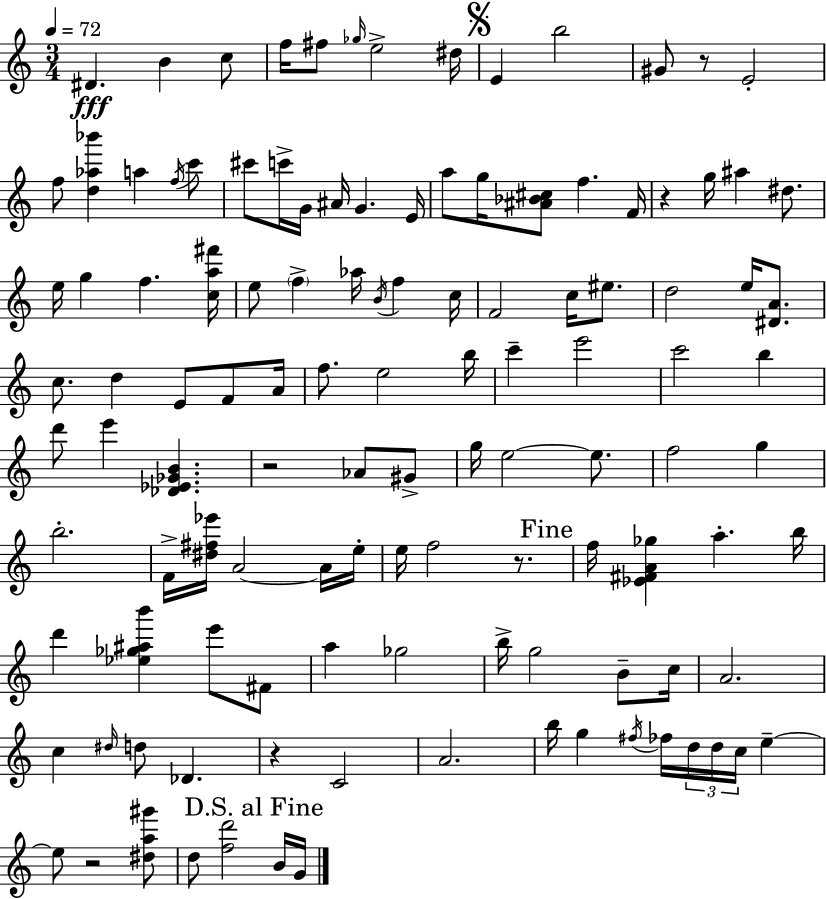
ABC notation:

X:1
T:
M:3/4
L:1/8
Q:1/4=72
K:C
!fff!^D3 B2 c | f/2 ^f {_g/2} !accent!e4 ^d/2 !segno!| E2 b4 | ^G z .E4 |
f [d_a_b']2 =a2 {/f/2} c' | ^c' !accent!=c'/2 G/2 ^A/2 G3 E/2 | a g/2 [^A_B^c] f3 F/2 | z2 g/2 ^a2 ^d3/2 |
e/2 g2 f3 [ca^f']/2 | e !accent!f2 _a/2 {/B/2} f2 c/2 | F4 c/2 ^e3/2 | d4 e/2 [^DA]3/2 |
c3/2 d2 E F A/2 | f3/2 e4 b/2 | !tenuto!c'2 e'4 | c'4 b2 |
d' e'2 [_D_E_GB]3 | z4 _A !accent!^G | g/2 e4- e3/2 | f4 g2 |
.b6 | !accent!F/2 [^d^f_e']/2 A4- A/2 .=e/2 | e/2 f4 z3/2 "^Fine"| f/2 [_E^FA_g]2 .a3 b/2 |
d'2 [_e_g^ab']2 =e' ^F | a2 _g4 | !accent!b/2 g4 !tenuto!B c/2 | A6 |
c2 {^d/2} =d _D3 | z2 C4 | A6 | b/2 g2 {/^f/2} _f/2 (3d/2 d/2 c/2 !tenuto!e2- |
e z4 [^da^g'] | d [fd']4 B/2 G/2 "^D.S. al Fine"|]